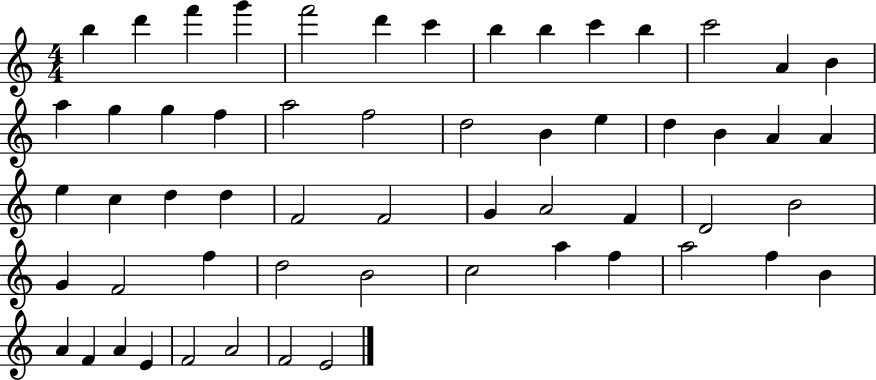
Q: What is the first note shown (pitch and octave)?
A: B5